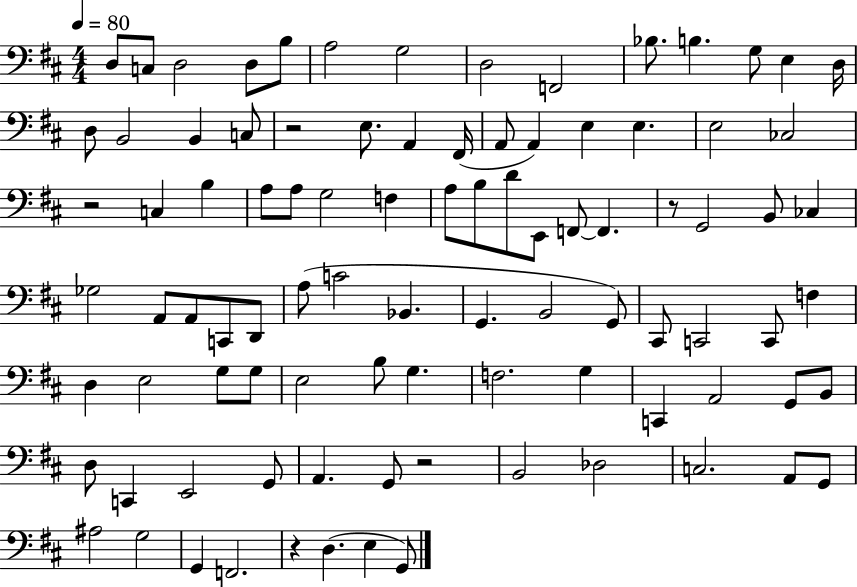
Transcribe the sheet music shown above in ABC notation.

X:1
T:
M:4/4
L:1/8
Q:1/4=80
K:D clef=bass
D, =C, D,4 D, B, | A,4 G,4 | D,4 =F,,4 | _B,3/2 =B,3 G, E,2 D,/2 |
D, B,,4 B,,2 =C, | z4 E,3/2 A,,2 (F,,/2 | A,, A,,2) E,2 E,3 | E,4 _C,4 |
z4 =C,2 B,2 | A, A, G,4 =F,2 | A, B, D E,, =F,,- =F,,3 | z G,,4 B,, _C,2 |
_G,4 A,, A,, =C,, D,, | (A, =C4 _B,,3 | G,,3 B,,4 G,,) | C,, =C,,4 =C,, =F,2 |
D,2 E,4 G, G, | E,4 B, G,3 | =F,6 G,2 | =C,,2 A,,4 G,, B,, |
D, =C,,2 E,,4 G,, | A,,3 G,, z4 | B,,4 _D,4 | =C,6 A,, G,, |
^A,4 G,4 | G,,2 =F,,6 | z2 (D,3 E,2 G,,) |]